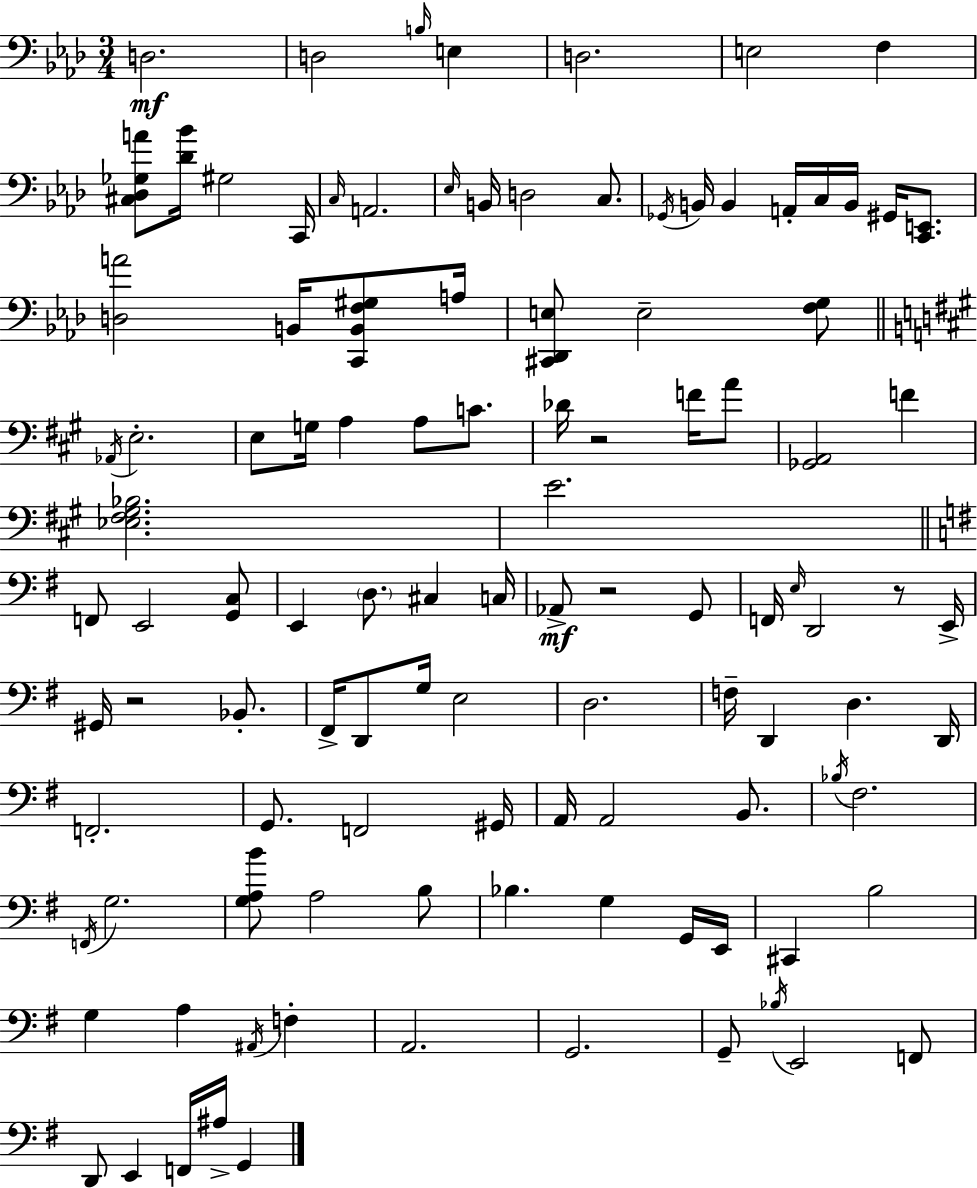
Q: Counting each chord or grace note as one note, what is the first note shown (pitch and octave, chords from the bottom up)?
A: D3